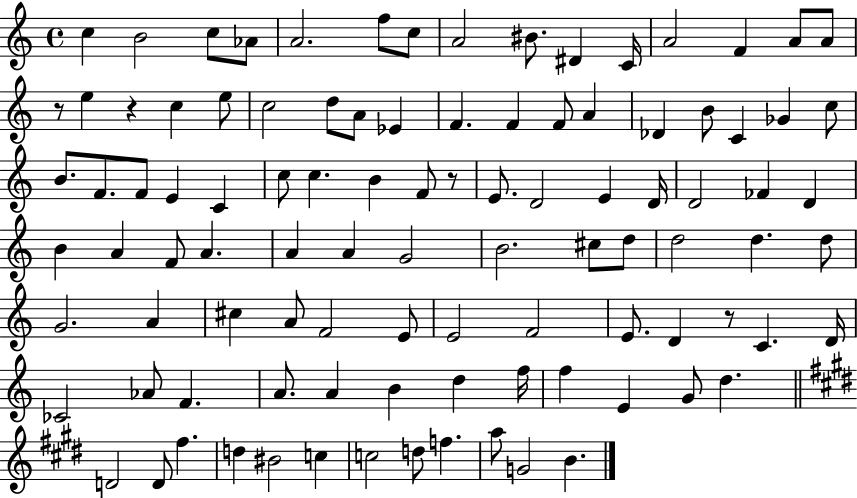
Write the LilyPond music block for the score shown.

{
  \clef treble
  \time 4/4
  \defaultTimeSignature
  \key c \major
  c''4 b'2 c''8 aes'8 | a'2. f''8 c''8 | a'2 bis'8. dis'4 c'16 | a'2 f'4 a'8 a'8 | \break r8 e''4 r4 c''4 e''8 | c''2 d''8 a'8 ees'4 | f'4. f'4 f'8 a'4 | des'4 b'8 c'4 ges'4 c''8 | \break b'8. f'8. f'8 e'4 c'4 | c''8 c''4. b'4 f'8 r8 | e'8. d'2 e'4 d'16 | d'2 fes'4 d'4 | \break b'4 a'4 f'8 a'4. | a'4 a'4 g'2 | b'2. cis''8 d''8 | d''2 d''4. d''8 | \break g'2. a'4 | cis''4 a'8 f'2 e'8 | e'2 f'2 | e'8. d'4 r8 c'4. d'16 | \break ces'2 aes'8 f'4. | a'8. a'4 b'4 d''4 f''16 | f''4 e'4 g'8 d''4. | \bar "||" \break \key e \major d'2 d'8 fis''4. | d''4 bis'2 c''4 | c''2 d''8 f''4. | a''8 g'2 b'4. | \break \bar "|."
}